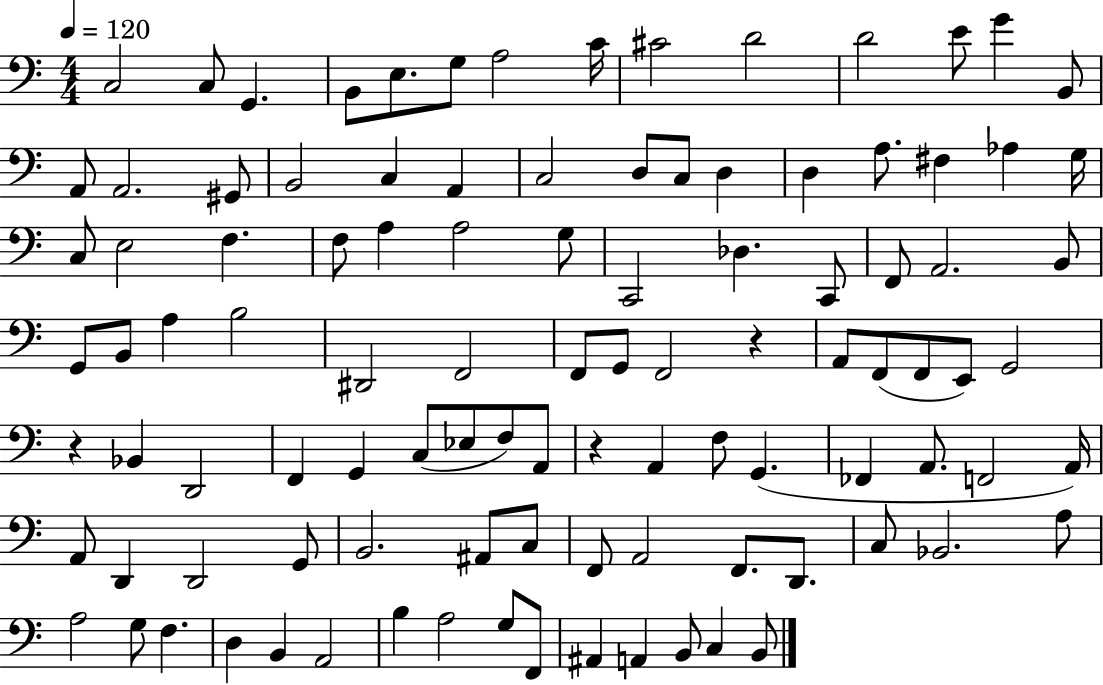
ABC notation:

X:1
T:
M:4/4
L:1/8
Q:1/4=120
K:C clef=bass
C,4 C, G,,3 | B,, E,3/2 G, A,4 C/2 | ^C4 D4 | D4 E G2 B,, |
A,, A,,6 ^G,, | B,,4 C,2 A,,2 | C,4 D, C, D,2 | D,2 A,3/2 ^F,2 _A,2 G,/2 |
C, E,4 F,3 | F, A,2 A,4 G, | C,,4 _D,3 C,, | F,, A,,6 B,, |
G,, B,, A,2 B,4 | ^D,,4 F,,4 | F,, G,, F,,4 z2 | A,, (F,, F,, E,,) G,,4 |
z2 _B,,2 D,,4 | F,,2 G,,2 (C, _E, F,) A,, | z2 A,,2 F, (G,,3 | _F,,2 A,,3/2 =F,,4 A,,/2) |
A,, D,,2 D,,4 G,, | B,,6 ^A,, C, | F,, A,,4 F,,3/2 D,,3/2 | C, _B,,6 A, |
A,4 G, F,3 | D,2 B,,2 A,,4 | B,2 A,4 G, F,, | ^A,,2 =A,,2 B,, C,2 B,, |]